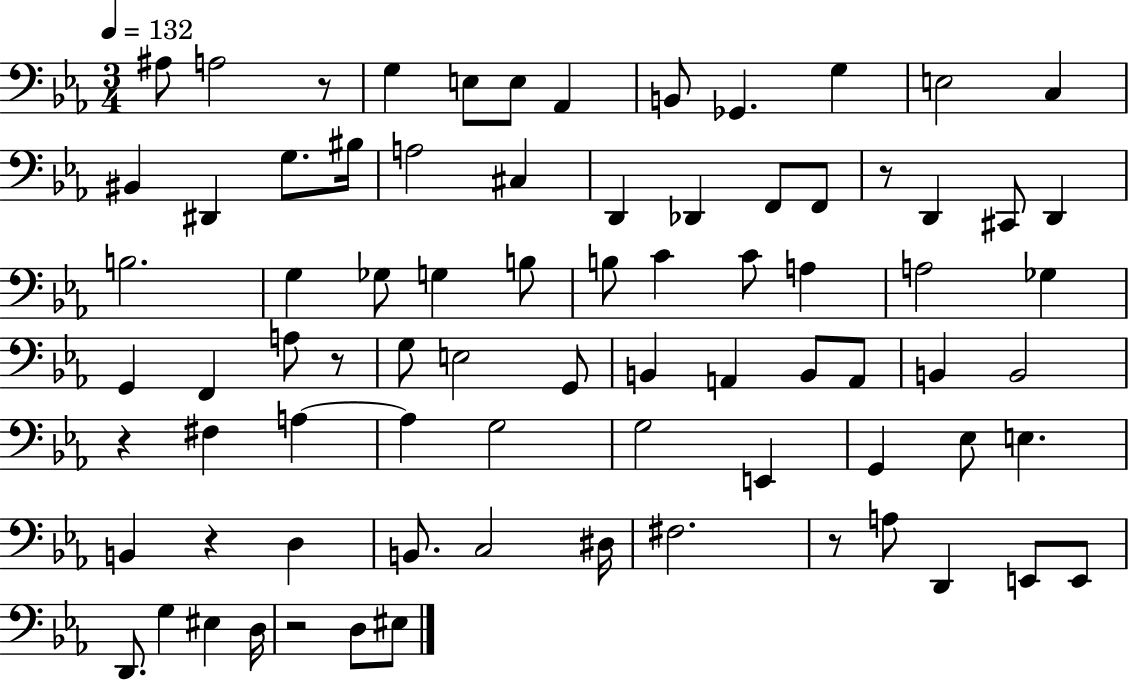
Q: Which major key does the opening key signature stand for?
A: Eb major